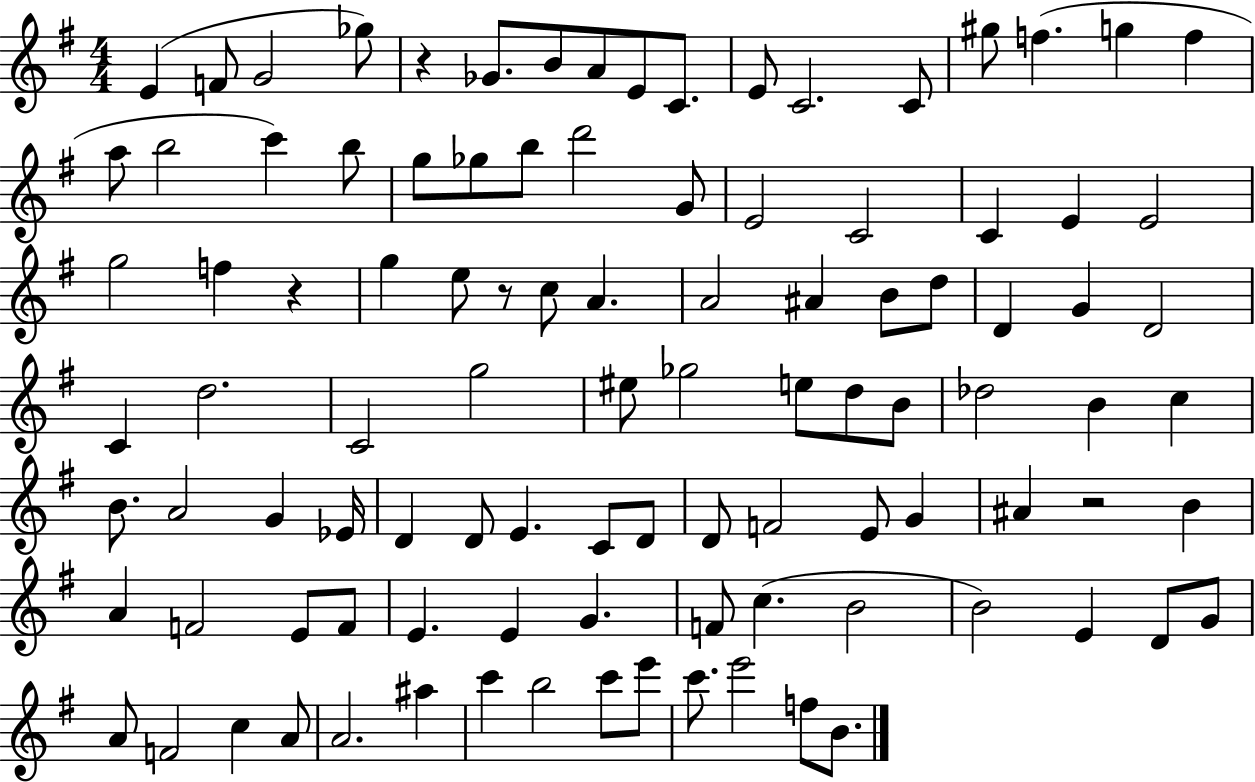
E4/q F4/e G4/h Gb5/e R/q Gb4/e. B4/e A4/e E4/e C4/e. E4/e C4/h. C4/e G#5/e F5/q. G5/q F5/q A5/e B5/h C6/q B5/e G5/e Gb5/e B5/e D6/h G4/e E4/h C4/h C4/q E4/q E4/h G5/h F5/q R/q G5/q E5/e R/e C5/e A4/q. A4/h A#4/q B4/e D5/e D4/q G4/q D4/h C4/q D5/h. C4/h G5/h E#5/e Gb5/h E5/e D5/e B4/e Db5/h B4/q C5/q B4/e. A4/h G4/q Eb4/s D4/q D4/e E4/q. C4/e D4/e D4/e F4/h E4/e G4/q A#4/q R/h B4/q A4/q F4/h E4/e F4/e E4/q. E4/q G4/q. F4/e C5/q. B4/h B4/h E4/q D4/e G4/e A4/e F4/h C5/q A4/e A4/h. A#5/q C6/q B5/h C6/e E6/e C6/e. E6/h F5/e B4/e.